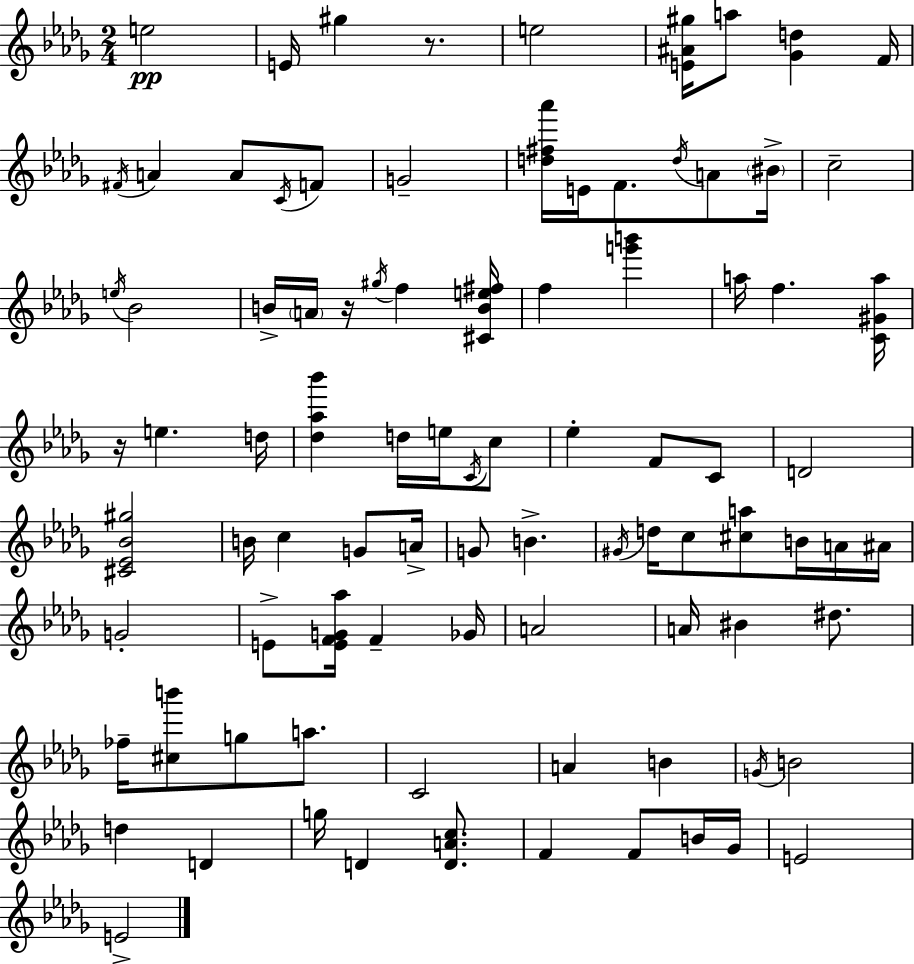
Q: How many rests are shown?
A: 3